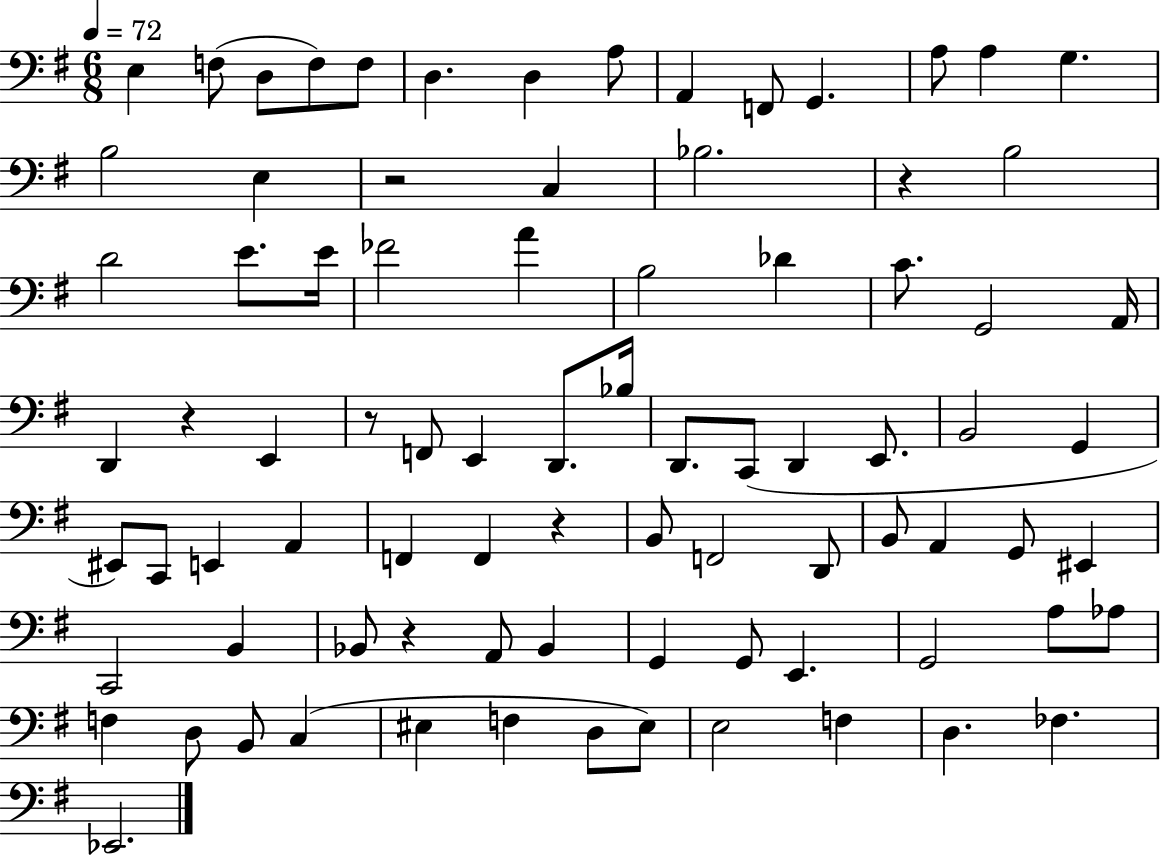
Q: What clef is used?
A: bass